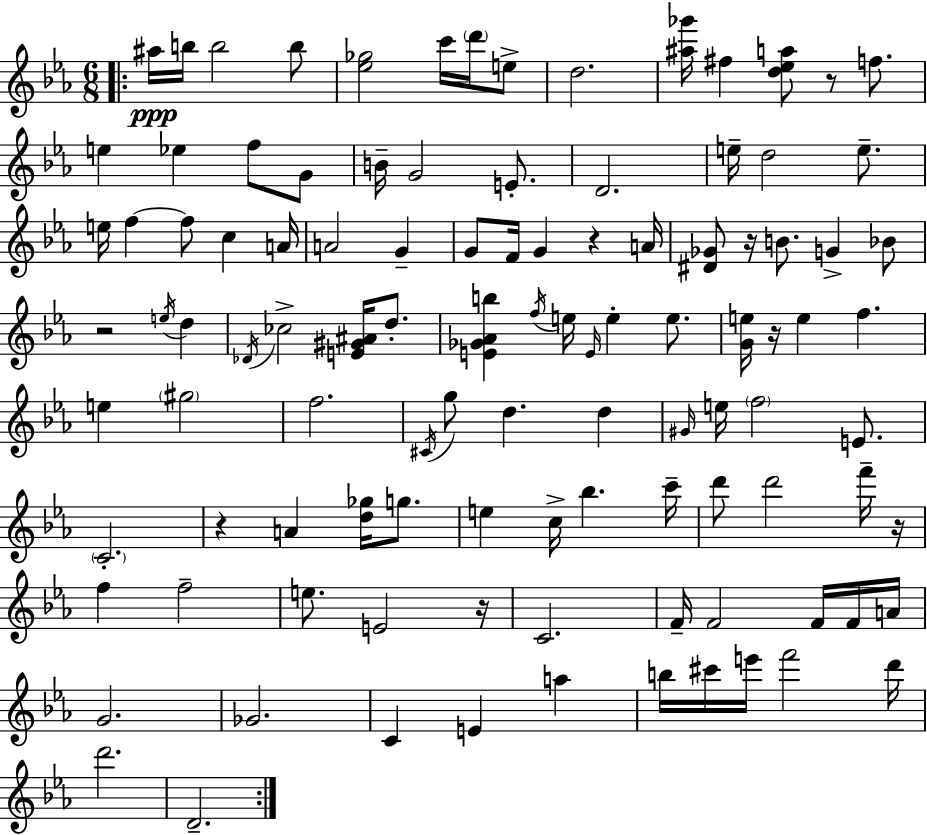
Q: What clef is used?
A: treble